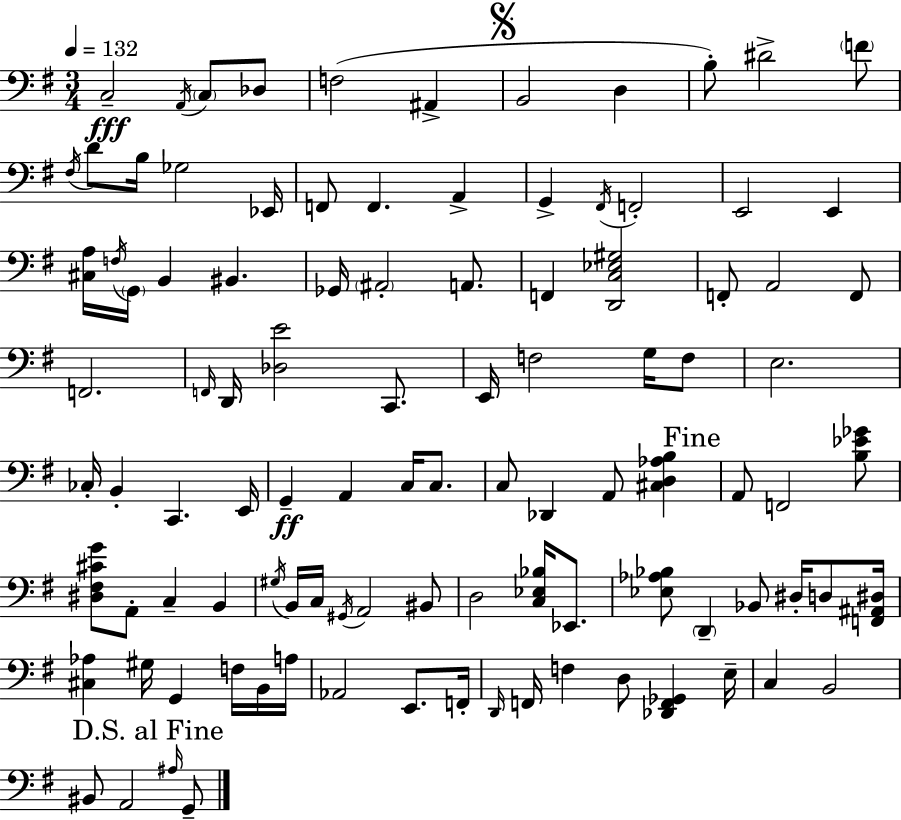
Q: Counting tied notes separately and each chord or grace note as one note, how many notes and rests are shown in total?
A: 102